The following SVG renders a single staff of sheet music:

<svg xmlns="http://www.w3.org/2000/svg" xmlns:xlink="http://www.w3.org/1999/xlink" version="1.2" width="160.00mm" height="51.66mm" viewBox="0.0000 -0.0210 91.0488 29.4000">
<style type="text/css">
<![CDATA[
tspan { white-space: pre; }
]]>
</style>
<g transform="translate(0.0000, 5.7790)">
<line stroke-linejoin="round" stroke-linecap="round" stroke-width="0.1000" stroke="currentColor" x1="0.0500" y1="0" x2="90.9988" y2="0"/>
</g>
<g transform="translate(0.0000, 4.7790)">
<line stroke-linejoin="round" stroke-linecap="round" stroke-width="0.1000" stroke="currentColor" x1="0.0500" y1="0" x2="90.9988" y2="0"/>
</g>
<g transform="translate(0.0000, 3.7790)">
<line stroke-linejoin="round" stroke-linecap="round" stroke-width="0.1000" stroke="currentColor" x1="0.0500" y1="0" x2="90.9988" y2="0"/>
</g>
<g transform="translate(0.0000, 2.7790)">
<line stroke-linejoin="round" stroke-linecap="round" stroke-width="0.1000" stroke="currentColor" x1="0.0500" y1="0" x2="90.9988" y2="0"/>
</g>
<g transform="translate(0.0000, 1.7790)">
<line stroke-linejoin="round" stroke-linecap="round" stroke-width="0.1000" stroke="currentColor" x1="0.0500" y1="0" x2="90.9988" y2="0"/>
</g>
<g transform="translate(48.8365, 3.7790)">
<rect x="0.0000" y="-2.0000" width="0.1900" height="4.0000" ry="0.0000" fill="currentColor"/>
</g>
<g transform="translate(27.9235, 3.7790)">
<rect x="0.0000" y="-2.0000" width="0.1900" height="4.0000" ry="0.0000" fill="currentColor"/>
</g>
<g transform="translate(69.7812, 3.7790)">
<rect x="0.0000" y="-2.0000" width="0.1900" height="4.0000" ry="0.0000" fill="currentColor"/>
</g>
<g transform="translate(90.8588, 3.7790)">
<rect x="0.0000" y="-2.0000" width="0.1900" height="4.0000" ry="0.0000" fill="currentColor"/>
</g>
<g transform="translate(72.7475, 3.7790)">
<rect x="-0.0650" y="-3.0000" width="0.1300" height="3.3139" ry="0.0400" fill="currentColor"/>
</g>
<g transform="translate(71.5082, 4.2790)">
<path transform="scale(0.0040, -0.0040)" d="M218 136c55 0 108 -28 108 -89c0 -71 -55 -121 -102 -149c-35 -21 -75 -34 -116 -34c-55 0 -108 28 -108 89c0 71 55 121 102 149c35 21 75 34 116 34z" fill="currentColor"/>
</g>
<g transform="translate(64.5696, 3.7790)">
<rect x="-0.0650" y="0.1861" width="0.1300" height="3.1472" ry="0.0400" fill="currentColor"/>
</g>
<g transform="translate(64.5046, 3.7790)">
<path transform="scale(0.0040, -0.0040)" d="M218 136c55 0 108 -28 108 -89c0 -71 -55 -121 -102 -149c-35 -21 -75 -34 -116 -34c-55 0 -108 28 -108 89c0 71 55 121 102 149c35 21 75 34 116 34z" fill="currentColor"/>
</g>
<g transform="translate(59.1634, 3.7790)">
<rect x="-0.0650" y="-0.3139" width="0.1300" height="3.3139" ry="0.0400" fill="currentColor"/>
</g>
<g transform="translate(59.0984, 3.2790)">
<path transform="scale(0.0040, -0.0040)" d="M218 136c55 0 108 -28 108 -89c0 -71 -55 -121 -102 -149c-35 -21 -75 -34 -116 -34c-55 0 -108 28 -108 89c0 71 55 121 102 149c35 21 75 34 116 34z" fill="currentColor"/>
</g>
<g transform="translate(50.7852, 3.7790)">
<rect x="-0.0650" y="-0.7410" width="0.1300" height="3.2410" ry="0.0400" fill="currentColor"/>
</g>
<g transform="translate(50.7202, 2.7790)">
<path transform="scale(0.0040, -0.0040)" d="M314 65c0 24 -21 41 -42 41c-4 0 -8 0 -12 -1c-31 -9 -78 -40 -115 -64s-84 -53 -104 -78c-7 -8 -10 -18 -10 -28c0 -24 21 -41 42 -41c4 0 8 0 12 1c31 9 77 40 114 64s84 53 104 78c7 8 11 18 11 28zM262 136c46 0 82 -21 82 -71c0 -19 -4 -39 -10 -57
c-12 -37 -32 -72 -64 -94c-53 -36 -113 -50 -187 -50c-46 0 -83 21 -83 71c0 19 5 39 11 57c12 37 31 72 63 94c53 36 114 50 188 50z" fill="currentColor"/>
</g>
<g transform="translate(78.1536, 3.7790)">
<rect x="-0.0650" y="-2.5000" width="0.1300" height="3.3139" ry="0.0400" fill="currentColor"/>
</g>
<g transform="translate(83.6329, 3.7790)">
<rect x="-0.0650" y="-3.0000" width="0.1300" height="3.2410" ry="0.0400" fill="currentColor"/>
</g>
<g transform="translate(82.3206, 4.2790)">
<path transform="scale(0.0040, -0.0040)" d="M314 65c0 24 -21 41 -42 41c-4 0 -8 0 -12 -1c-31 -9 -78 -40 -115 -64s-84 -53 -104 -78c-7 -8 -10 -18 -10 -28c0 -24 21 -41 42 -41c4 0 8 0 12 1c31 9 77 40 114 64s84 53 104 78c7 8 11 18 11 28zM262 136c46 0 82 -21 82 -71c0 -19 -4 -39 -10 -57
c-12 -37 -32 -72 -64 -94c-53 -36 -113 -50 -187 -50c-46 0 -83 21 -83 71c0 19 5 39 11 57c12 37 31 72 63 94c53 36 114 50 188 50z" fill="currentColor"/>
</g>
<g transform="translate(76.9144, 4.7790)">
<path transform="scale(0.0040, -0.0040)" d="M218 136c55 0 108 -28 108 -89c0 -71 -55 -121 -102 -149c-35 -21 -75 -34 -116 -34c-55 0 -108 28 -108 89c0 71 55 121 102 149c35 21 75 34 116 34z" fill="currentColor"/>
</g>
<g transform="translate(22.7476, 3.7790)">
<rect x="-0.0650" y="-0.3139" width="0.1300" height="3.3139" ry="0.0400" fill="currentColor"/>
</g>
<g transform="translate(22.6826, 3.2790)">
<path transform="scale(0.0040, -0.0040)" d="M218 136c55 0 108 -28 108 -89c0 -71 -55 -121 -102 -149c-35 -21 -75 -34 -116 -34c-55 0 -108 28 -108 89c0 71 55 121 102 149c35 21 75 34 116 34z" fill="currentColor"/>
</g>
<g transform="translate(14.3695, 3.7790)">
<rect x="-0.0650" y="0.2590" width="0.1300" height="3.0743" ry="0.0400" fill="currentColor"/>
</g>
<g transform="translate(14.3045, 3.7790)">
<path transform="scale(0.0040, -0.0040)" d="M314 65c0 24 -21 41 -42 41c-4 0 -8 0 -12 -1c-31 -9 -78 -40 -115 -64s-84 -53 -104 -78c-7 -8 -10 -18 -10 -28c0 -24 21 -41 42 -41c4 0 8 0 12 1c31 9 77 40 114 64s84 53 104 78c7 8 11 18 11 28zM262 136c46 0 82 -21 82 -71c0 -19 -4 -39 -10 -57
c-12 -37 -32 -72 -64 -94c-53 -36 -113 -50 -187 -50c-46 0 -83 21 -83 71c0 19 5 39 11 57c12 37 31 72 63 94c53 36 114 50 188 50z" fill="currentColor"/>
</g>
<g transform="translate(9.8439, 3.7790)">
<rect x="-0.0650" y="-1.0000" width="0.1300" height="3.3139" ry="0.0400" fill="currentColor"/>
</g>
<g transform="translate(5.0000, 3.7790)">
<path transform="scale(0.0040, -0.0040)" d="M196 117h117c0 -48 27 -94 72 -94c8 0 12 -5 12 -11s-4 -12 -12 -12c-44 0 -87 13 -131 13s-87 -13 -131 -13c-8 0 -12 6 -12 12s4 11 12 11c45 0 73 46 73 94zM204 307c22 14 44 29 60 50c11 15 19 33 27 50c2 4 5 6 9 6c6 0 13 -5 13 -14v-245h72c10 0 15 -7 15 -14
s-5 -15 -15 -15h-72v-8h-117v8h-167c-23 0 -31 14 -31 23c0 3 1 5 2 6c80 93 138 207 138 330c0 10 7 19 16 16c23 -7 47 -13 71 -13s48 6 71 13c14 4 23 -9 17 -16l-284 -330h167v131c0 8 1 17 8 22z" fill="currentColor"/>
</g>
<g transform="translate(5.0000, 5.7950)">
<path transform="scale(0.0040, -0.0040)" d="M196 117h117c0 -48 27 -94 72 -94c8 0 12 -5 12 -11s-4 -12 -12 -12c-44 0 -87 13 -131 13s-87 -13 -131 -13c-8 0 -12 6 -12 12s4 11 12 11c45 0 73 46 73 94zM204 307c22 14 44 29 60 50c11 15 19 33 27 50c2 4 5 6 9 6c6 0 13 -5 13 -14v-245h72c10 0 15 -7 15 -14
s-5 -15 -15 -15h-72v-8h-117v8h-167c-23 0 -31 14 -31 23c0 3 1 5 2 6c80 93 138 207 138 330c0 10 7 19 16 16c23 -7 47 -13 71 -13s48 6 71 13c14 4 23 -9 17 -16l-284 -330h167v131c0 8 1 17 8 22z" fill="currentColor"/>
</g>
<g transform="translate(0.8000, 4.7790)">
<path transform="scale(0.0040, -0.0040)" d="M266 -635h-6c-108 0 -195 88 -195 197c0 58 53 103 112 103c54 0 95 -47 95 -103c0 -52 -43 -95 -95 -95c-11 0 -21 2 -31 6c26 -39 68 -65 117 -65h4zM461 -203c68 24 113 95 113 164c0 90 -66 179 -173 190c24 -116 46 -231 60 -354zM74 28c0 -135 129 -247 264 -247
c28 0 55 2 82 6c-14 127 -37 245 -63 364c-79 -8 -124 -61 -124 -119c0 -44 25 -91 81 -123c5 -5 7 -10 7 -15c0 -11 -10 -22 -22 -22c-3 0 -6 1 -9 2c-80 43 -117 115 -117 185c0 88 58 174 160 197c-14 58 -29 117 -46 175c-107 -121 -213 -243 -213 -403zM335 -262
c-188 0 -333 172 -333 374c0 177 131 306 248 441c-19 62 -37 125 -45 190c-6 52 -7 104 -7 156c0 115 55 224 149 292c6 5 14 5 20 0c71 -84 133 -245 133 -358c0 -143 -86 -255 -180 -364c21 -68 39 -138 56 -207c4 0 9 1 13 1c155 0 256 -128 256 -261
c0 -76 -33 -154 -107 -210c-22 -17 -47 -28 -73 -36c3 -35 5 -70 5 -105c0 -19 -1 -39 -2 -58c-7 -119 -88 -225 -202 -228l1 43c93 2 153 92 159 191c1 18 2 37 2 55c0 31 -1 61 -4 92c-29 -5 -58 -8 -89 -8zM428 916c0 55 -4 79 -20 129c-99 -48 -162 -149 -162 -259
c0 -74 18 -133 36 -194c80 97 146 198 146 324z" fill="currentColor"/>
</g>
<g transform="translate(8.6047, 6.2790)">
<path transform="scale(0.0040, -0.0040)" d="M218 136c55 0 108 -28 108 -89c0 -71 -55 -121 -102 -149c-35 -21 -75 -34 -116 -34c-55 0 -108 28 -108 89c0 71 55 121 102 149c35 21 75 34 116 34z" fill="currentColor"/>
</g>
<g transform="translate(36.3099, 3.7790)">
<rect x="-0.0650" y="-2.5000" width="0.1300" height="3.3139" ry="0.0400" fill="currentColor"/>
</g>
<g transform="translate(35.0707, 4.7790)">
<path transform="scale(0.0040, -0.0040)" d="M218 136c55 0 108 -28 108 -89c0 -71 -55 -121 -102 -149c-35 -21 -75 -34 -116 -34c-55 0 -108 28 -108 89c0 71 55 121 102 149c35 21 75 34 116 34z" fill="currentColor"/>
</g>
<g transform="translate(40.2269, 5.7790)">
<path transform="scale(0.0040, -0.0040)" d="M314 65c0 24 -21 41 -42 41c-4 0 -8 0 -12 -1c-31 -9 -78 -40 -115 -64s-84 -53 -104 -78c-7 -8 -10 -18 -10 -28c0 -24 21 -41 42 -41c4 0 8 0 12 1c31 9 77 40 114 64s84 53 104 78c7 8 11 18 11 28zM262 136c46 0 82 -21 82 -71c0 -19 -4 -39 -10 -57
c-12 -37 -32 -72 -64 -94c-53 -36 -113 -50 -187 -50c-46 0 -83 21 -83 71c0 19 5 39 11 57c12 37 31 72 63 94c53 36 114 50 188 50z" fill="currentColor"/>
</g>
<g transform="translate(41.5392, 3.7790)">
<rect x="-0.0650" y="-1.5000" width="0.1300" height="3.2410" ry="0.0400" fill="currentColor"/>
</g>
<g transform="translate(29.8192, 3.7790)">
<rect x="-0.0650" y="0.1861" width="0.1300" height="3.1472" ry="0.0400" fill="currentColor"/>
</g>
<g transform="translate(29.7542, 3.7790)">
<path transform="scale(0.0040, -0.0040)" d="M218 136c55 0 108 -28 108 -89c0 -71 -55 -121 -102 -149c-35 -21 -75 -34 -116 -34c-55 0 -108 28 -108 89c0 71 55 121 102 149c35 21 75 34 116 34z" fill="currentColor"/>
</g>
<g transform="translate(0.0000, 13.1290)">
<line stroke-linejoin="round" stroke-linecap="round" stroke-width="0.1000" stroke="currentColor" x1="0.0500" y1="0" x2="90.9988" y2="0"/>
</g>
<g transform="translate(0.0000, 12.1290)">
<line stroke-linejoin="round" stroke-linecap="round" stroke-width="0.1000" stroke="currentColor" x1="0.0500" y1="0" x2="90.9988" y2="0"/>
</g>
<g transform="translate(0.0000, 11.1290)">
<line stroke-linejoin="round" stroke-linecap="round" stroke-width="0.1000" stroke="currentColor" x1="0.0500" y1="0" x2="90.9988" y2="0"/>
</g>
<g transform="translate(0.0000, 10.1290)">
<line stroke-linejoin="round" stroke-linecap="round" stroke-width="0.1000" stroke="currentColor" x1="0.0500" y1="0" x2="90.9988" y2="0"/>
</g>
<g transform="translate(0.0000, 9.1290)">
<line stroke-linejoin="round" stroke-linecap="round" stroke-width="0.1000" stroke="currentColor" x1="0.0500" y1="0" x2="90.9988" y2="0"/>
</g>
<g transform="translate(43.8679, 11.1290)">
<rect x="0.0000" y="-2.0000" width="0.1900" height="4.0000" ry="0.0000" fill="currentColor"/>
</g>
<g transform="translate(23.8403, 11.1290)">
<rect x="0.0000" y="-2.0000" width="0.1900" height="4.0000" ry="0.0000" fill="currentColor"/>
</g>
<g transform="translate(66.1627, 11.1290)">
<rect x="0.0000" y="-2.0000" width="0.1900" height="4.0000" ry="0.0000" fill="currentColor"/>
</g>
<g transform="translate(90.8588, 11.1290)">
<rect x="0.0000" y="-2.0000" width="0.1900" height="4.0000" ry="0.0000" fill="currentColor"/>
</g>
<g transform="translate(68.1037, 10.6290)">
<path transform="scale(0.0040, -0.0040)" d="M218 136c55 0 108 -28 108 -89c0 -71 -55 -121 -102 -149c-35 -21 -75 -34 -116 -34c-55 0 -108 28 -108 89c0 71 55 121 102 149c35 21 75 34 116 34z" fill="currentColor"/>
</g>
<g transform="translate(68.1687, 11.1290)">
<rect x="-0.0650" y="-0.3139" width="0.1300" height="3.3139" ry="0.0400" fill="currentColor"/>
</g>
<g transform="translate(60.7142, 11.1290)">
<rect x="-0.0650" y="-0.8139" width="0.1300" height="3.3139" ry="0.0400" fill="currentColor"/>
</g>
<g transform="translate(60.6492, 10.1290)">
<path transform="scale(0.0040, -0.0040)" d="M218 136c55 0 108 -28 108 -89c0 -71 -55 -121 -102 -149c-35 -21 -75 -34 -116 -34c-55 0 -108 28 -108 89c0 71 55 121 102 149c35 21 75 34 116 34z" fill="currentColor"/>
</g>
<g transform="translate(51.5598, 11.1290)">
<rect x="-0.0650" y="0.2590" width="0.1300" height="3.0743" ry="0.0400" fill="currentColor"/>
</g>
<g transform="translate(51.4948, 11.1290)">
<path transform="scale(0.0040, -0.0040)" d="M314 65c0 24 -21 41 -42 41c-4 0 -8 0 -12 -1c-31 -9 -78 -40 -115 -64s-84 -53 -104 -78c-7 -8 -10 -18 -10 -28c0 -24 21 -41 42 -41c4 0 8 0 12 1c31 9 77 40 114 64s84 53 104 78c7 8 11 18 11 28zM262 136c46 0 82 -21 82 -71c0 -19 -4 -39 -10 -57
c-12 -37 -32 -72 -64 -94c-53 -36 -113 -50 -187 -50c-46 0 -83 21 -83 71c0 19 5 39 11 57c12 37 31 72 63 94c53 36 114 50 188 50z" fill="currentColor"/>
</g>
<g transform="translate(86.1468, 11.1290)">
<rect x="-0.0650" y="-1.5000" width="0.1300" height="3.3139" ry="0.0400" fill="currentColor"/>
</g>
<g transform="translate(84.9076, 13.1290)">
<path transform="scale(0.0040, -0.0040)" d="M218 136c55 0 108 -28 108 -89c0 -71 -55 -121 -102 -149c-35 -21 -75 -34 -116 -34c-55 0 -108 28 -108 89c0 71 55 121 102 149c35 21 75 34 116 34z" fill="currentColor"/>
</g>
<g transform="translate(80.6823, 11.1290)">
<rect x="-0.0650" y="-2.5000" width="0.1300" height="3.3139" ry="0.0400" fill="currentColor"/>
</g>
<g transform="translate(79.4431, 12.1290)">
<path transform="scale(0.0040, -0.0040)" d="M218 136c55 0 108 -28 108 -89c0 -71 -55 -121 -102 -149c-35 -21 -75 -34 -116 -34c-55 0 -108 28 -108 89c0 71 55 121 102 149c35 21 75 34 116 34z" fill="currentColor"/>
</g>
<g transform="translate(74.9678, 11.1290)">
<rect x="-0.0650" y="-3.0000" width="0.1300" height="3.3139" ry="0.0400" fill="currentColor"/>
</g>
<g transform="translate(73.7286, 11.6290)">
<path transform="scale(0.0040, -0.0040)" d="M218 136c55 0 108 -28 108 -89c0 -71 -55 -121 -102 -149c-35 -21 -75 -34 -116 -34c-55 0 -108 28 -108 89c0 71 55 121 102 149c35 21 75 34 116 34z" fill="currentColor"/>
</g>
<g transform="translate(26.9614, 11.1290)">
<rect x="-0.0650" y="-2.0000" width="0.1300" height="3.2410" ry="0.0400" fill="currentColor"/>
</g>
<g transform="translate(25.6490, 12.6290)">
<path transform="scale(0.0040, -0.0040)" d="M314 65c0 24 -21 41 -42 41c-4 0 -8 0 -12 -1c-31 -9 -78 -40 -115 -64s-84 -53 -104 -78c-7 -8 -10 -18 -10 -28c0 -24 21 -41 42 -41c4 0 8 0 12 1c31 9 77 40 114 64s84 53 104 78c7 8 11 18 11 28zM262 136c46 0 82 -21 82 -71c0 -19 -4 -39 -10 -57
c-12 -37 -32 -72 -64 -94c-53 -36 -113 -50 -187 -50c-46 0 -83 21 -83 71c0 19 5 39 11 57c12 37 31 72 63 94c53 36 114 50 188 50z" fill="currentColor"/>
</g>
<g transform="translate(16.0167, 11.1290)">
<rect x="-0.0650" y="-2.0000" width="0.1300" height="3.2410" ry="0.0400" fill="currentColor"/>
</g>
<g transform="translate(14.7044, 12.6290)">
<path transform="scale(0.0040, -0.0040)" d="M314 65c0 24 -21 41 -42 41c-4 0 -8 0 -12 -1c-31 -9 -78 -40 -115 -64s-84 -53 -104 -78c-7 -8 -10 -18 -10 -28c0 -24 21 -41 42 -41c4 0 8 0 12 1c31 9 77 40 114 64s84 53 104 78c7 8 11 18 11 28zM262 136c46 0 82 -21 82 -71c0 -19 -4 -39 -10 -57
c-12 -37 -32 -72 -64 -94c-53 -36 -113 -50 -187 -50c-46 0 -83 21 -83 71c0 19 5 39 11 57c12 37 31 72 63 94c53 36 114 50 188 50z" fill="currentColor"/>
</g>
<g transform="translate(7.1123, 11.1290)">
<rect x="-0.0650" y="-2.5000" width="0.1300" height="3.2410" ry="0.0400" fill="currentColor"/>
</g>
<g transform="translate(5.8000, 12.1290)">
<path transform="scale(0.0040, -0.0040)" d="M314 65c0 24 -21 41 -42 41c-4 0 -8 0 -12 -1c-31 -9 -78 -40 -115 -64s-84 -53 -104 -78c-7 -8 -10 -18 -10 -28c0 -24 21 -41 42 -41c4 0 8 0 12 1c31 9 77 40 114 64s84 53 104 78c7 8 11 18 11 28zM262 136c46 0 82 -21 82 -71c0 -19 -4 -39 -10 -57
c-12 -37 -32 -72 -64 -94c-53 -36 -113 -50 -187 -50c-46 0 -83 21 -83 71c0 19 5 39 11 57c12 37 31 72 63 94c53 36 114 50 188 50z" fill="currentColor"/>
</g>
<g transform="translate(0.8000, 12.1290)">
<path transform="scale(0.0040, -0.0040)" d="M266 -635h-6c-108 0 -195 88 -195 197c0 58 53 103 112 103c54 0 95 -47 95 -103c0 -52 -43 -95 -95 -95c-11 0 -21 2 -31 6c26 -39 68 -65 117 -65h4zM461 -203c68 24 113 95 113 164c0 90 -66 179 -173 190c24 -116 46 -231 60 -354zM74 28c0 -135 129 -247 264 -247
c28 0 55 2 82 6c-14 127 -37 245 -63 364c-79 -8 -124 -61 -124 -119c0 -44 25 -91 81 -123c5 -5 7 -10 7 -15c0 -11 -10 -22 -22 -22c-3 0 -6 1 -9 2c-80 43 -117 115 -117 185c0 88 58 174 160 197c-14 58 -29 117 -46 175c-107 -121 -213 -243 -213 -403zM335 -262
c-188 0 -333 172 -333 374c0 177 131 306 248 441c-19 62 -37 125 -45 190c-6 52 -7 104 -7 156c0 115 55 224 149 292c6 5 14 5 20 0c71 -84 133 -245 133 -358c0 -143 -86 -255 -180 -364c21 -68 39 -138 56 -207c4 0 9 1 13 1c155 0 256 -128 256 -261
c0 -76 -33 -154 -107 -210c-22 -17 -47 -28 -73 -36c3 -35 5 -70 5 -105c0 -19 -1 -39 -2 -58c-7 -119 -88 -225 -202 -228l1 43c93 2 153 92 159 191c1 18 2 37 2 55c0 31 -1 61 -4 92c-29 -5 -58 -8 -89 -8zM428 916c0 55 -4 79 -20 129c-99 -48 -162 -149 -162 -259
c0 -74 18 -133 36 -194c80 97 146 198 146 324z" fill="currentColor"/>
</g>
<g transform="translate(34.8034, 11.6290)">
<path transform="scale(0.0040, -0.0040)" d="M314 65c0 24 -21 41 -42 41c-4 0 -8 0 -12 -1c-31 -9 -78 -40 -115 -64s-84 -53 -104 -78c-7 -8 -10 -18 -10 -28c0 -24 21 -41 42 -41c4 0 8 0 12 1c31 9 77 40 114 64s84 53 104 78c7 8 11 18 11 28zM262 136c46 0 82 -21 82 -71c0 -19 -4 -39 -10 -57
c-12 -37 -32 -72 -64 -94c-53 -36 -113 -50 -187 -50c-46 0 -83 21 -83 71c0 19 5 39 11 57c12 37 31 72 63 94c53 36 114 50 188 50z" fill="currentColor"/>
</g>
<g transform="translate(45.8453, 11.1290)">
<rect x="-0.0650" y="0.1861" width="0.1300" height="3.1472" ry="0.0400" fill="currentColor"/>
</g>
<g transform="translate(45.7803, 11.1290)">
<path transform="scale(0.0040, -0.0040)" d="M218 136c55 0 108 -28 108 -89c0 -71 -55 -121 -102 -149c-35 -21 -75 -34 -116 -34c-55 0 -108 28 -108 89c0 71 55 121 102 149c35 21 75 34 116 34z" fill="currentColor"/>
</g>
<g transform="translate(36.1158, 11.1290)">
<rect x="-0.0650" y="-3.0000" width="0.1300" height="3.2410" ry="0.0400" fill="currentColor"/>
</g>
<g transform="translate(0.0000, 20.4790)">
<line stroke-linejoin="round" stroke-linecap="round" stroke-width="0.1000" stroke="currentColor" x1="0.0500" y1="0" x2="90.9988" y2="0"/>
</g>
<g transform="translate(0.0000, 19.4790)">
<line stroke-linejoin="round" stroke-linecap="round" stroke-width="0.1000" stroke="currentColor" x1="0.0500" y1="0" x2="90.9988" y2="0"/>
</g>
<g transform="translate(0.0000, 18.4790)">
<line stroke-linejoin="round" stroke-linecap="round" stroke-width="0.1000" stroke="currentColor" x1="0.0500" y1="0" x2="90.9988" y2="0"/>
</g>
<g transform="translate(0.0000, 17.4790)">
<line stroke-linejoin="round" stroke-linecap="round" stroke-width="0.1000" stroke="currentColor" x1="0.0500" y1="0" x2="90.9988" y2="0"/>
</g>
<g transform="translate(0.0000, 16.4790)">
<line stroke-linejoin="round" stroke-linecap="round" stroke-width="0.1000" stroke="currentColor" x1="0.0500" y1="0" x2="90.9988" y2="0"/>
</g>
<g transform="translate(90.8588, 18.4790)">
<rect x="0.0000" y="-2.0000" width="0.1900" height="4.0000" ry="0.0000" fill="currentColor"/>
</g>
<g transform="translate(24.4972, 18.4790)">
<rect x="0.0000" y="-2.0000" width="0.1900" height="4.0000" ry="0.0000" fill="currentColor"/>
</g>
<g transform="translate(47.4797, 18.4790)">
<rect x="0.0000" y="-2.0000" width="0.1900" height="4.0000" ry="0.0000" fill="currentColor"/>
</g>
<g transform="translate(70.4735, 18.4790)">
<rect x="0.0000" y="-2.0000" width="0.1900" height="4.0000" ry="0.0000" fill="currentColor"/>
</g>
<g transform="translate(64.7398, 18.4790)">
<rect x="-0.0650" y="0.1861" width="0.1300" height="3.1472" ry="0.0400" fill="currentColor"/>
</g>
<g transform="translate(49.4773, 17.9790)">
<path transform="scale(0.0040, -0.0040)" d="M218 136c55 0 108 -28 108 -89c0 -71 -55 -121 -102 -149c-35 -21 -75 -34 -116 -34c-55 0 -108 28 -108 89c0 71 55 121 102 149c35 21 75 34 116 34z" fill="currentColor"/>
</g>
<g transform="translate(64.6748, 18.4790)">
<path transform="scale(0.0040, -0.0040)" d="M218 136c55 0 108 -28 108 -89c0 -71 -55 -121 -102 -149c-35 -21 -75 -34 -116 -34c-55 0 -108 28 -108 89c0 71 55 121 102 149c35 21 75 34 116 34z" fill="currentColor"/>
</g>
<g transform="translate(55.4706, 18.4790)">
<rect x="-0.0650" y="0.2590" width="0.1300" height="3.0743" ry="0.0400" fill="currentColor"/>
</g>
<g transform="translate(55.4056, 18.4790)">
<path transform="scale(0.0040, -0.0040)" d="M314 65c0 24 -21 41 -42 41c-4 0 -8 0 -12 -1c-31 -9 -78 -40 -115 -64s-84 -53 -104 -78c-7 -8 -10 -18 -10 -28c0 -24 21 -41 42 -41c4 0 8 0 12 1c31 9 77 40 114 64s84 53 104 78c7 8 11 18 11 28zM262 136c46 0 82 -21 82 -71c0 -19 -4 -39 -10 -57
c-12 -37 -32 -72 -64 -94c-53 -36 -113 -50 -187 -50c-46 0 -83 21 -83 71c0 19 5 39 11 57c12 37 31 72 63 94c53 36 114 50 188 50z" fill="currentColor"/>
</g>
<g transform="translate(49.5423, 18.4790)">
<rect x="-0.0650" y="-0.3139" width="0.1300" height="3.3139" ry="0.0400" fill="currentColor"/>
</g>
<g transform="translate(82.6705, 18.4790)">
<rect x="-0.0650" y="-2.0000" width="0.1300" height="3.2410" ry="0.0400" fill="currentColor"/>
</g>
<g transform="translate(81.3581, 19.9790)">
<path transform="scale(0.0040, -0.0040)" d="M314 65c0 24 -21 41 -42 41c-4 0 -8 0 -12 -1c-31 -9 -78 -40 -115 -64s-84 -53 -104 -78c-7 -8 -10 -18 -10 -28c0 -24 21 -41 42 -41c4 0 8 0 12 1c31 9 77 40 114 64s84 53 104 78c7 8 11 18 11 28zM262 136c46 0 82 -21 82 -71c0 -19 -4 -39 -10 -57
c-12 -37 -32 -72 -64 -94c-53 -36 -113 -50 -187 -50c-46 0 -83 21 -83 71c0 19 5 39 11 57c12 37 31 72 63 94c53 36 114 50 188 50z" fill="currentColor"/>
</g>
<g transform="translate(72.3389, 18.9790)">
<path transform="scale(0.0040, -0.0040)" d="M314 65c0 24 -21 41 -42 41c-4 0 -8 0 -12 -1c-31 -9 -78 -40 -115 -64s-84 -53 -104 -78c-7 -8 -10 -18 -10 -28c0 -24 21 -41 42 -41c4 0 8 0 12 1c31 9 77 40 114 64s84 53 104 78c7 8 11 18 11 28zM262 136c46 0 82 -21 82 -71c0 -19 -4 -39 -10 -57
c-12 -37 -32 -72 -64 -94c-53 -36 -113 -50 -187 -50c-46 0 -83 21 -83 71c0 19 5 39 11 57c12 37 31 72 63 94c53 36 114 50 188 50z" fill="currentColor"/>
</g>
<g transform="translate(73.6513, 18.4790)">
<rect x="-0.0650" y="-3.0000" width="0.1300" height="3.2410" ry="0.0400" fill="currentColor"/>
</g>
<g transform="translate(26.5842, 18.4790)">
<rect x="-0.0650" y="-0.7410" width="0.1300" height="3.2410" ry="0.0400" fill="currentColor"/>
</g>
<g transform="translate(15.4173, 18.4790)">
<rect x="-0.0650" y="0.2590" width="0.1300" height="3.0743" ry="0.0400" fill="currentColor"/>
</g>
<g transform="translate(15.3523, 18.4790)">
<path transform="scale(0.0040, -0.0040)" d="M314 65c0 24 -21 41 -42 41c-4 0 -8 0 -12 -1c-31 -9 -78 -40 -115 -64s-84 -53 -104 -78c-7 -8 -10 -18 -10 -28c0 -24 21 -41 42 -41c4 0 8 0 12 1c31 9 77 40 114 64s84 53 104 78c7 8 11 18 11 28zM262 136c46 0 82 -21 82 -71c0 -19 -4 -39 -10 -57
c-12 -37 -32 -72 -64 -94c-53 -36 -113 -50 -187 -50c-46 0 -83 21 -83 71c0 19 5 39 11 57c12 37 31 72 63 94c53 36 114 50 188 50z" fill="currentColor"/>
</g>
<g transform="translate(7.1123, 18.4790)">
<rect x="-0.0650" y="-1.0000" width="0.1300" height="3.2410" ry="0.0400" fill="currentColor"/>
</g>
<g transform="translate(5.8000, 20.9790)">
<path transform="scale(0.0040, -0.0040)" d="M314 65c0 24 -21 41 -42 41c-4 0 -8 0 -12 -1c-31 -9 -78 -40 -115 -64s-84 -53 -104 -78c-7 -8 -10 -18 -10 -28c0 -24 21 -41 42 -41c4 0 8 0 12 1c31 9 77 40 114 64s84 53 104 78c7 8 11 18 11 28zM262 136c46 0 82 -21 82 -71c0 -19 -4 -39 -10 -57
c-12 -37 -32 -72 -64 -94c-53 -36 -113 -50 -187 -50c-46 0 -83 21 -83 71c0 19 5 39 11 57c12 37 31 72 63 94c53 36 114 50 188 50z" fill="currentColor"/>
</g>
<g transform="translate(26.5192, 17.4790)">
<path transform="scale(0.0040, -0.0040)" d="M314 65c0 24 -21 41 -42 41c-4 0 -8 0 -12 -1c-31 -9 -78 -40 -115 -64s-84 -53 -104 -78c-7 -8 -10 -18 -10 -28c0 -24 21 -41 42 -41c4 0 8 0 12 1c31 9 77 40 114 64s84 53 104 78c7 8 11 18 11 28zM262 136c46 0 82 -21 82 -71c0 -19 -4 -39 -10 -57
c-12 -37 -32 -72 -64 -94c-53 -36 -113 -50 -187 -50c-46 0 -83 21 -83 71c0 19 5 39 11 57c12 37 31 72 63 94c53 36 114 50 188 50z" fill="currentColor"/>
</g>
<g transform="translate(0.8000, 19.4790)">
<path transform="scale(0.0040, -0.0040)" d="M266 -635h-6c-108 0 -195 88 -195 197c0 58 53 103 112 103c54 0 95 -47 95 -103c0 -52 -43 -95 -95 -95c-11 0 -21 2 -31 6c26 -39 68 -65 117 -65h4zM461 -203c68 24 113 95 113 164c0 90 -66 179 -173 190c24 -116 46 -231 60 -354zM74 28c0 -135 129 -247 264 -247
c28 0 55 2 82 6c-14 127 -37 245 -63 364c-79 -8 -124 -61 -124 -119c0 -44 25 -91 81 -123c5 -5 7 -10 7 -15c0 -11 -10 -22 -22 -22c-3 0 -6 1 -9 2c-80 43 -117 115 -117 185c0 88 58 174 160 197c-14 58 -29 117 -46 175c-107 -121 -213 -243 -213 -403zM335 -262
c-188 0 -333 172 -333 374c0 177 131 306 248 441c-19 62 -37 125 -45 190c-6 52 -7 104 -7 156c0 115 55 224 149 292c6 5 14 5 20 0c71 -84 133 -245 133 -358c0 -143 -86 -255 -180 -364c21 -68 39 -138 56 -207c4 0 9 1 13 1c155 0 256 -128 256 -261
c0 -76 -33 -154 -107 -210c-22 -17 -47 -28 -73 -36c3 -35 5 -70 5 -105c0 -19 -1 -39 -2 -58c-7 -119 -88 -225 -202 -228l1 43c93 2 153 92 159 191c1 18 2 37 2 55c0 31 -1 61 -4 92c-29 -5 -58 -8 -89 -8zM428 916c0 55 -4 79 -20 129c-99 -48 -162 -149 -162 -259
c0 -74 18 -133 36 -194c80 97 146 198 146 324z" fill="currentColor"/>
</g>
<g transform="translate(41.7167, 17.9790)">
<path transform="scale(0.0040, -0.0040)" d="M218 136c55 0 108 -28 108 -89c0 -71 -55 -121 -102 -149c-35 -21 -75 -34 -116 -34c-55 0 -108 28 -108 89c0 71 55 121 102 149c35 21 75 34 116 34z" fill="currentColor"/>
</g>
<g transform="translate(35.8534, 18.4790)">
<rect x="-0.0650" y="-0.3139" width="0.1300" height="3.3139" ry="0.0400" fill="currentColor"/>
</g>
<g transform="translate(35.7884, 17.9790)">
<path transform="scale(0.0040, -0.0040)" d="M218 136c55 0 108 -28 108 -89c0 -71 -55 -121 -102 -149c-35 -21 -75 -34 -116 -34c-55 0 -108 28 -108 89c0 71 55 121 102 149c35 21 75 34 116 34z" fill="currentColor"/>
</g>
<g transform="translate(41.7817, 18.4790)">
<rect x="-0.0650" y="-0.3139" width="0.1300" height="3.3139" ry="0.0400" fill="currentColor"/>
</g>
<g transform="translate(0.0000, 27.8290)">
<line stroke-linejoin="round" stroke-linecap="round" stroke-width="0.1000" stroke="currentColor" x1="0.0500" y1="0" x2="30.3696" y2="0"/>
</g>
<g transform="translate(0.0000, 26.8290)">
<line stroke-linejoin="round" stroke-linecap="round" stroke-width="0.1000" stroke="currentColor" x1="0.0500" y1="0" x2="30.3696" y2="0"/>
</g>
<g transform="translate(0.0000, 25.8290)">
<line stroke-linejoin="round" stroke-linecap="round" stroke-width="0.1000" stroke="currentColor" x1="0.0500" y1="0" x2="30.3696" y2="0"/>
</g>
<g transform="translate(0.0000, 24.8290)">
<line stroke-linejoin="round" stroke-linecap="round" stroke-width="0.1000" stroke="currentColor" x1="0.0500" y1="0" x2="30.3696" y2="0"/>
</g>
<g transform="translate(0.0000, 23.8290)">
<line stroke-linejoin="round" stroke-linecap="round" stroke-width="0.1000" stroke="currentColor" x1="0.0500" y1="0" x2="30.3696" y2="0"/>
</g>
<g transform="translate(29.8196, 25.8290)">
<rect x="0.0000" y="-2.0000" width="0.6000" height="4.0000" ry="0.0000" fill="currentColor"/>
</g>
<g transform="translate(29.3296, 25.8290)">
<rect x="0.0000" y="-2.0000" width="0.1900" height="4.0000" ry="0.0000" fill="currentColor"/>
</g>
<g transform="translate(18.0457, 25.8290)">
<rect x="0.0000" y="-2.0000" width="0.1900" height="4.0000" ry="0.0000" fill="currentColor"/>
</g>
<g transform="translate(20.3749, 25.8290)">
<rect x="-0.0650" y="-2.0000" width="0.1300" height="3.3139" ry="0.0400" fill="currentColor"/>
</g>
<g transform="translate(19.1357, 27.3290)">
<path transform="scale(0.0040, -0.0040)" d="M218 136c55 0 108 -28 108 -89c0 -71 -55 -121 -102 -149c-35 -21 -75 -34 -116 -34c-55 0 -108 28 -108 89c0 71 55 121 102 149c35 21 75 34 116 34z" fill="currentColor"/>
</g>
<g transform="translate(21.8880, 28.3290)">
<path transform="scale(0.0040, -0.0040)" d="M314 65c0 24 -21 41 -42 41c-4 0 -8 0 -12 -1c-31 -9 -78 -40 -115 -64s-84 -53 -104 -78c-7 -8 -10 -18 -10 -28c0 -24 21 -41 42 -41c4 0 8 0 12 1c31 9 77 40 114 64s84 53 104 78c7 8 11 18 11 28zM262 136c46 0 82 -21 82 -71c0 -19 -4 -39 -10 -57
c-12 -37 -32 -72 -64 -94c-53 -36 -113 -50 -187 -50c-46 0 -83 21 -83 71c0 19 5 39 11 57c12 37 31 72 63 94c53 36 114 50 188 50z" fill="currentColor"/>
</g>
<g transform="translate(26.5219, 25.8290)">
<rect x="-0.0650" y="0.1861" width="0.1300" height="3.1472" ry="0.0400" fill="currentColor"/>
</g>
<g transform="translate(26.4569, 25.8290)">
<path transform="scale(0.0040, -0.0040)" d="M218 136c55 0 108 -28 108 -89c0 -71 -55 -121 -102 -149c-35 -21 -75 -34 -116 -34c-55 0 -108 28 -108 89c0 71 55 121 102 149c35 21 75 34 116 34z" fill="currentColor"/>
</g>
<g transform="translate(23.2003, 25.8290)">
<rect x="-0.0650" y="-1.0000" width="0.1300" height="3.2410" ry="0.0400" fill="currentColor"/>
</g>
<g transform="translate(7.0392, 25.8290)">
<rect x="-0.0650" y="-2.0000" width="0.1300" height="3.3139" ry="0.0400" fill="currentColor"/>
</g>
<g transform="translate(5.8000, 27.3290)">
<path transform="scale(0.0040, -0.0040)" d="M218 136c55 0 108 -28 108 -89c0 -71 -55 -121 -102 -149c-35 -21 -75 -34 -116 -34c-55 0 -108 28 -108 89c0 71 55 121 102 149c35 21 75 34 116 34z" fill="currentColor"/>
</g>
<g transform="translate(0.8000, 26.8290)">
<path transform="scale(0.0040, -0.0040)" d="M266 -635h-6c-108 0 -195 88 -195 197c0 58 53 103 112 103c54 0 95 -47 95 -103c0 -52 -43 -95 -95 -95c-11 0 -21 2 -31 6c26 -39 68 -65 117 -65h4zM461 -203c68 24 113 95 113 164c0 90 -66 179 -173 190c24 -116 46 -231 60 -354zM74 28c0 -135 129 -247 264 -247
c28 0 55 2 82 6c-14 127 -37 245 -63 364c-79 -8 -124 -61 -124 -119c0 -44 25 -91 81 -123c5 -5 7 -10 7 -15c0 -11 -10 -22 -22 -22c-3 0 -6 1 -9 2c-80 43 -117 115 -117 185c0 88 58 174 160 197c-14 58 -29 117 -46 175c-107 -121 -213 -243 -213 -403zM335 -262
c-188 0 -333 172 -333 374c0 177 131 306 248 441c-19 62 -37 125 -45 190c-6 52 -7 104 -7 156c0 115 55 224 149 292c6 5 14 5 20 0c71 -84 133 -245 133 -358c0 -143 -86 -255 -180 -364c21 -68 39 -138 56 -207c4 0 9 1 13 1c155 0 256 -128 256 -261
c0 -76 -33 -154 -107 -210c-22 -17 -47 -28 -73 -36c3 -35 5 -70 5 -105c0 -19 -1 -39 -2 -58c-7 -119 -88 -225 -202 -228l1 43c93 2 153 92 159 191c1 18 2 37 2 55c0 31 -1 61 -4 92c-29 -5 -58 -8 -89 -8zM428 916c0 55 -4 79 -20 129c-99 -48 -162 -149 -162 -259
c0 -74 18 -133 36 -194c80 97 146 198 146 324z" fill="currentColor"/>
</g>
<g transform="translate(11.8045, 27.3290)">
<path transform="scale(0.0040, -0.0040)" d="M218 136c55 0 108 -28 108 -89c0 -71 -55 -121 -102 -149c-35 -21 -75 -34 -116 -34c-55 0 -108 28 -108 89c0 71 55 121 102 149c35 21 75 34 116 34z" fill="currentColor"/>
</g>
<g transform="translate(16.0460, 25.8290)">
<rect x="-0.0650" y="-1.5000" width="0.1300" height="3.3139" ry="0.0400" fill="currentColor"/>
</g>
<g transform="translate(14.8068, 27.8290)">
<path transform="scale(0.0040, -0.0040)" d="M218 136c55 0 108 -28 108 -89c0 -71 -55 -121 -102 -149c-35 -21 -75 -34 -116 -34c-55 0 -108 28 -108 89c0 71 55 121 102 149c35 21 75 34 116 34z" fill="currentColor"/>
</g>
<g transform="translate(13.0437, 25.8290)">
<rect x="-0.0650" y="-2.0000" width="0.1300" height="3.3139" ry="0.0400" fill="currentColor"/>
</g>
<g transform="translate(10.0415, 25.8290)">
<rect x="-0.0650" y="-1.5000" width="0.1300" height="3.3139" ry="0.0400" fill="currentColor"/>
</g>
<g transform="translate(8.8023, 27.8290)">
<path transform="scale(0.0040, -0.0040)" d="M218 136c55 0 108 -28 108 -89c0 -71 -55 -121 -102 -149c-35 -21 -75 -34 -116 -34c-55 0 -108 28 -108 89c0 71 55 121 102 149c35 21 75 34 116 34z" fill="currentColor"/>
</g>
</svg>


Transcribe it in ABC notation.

X:1
T:
M:4/4
L:1/8
K:C
D2 B4 c2 | B2 G2 E4 | d4 c2 B2 | A2 G2 A4 |
G4 F4 | F4 A4 | B2 B4 d2 | c2 A2 G2 E2 |
D4 B4 | d4 c2 c2 | c2 B4 B2 | A4 F4 |
F2 E2 F2 E2 | F2 D4 B2 |]